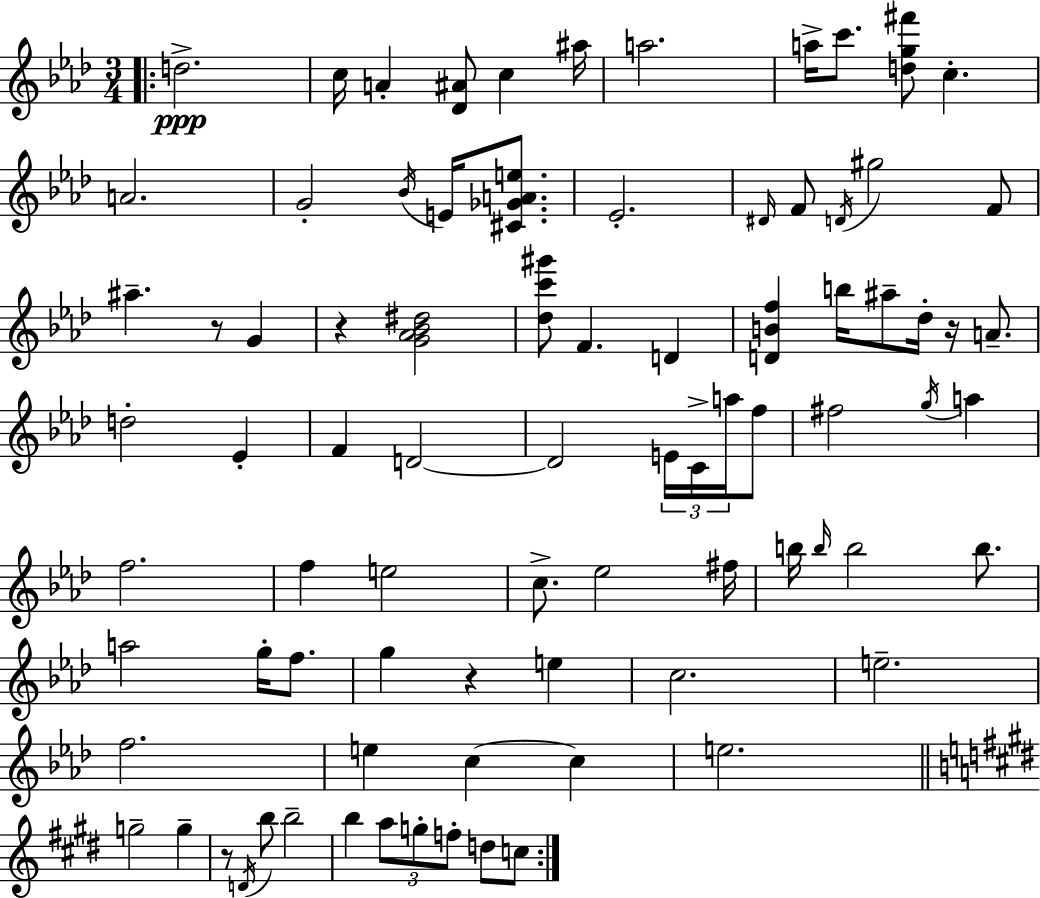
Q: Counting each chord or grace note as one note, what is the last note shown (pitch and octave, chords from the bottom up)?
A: C5